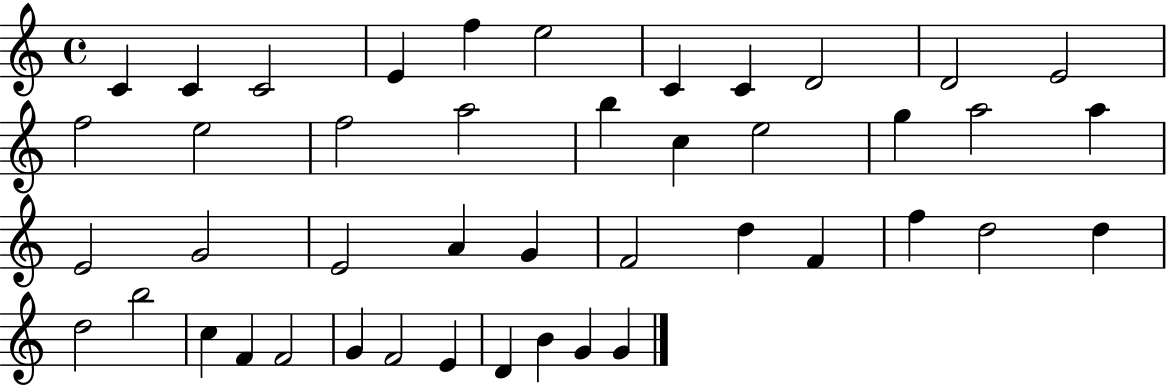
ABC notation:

X:1
T:
M:C
L:1/8
K:C
C2 C2 C4 | E2 f2 e4 | C2 C2 D4 | D4 E4 |
f4 e4 | f4 a4 | b2 c2 e4 | g2 a4 a2 |
E4 G4 | E4 A2 G2 | F4 d2 F2 | f2 d4 d2 |
d4 b4 | c2 F2 F4 | G2 F4 E2 | D2 B2 G2 G2 |]